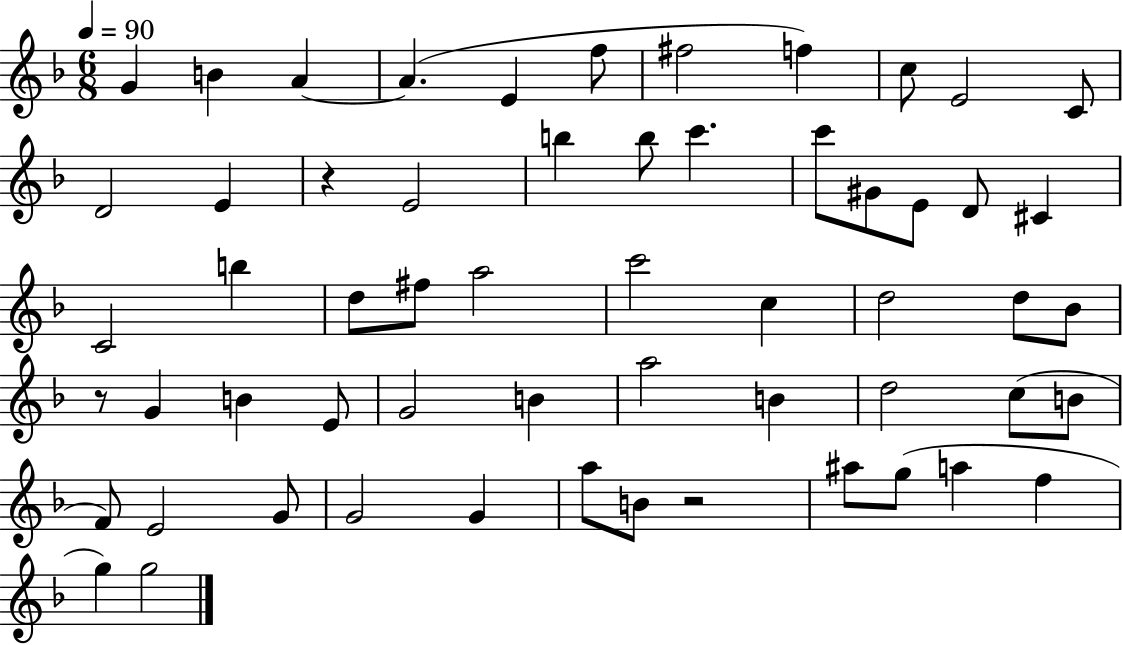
X:1
T:
M:6/8
L:1/8
Q:1/4=90
K:F
G2 =B2 A2- | (A3 E2 f | ^f4 =f2) | c E4 C |
D4 E2 | z2 E4 | =b2 =b c'3 | c' ^G E D ^C2 |
C4 =b2 | d ^f a4 | c'4 c2 | d4 d B |
z G2 =B2 E | G4 =B2 | a4 =B2 | d4 (c =B |
F) E4 G | G4 G2 | a =B z4 | ^a (g =a2 f2 |
g2) g4 |]